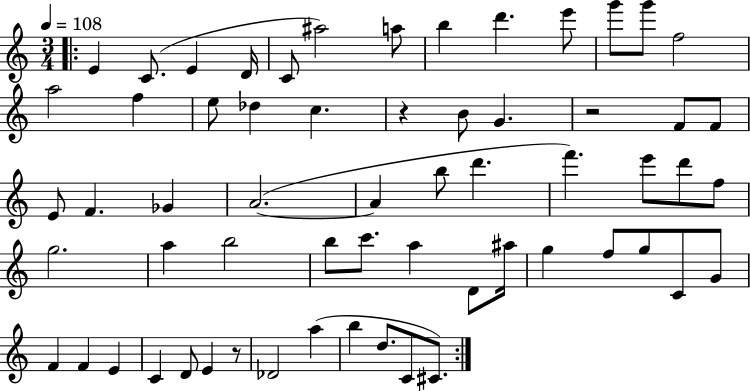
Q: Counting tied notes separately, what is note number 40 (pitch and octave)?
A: D4